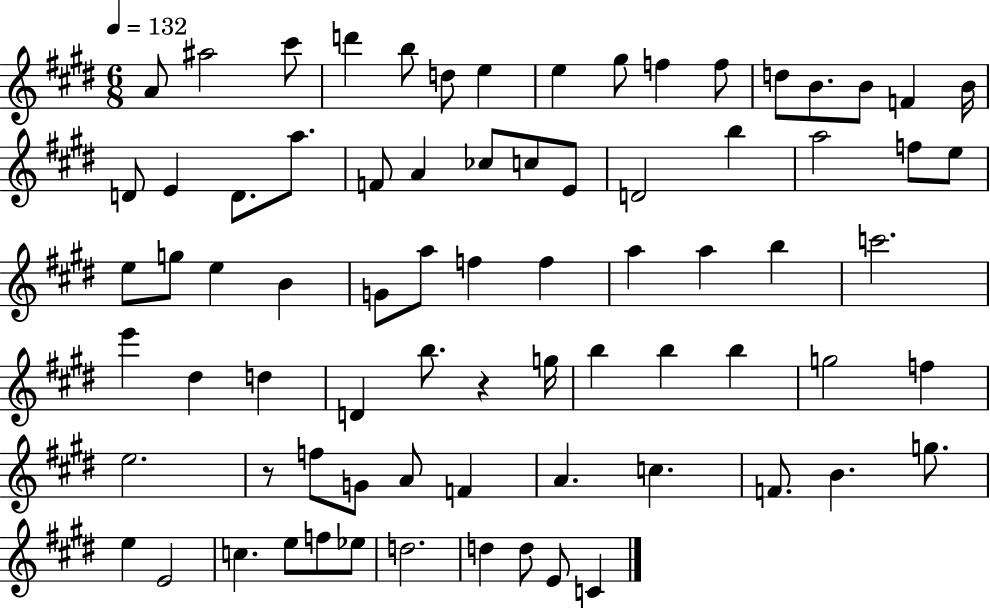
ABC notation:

X:1
T:
M:6/8
L:1/8
Q:1/4=132
K:E
A ^a4 c' | =d'2 b =d e2 | e2 g =f2 =f | =d B3/2 B =F2 B/2 |
=D E2 =D3/2 a3/2 | =F A2 _c =c E | =D4 b2 | a4 =f e |
e =g e2 B2 | =G a =f2 =f2 | a2 a2 b2 | =c'6 |
e'2 d2 =d2 | =D2 b3/2 z2 =g/2 | b2 b2 b2 | =g4 =f2 |
e6 | z =f =G A =F2 | A3 =c3 | =F3/2 B3 =g3/2 |
e2 E4 | =c3 e =f _e | =d6 | =d2 =d E =C2 |]